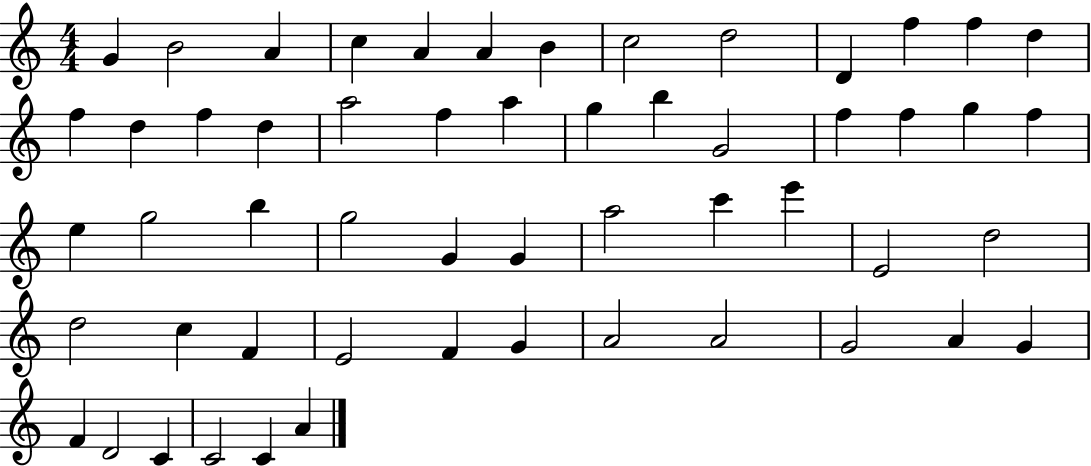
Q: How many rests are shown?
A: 0